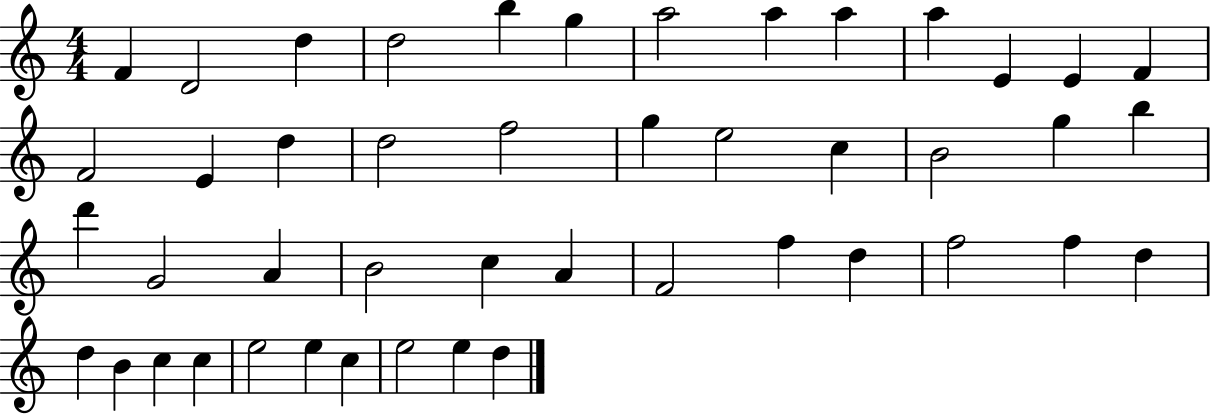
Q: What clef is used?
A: treble